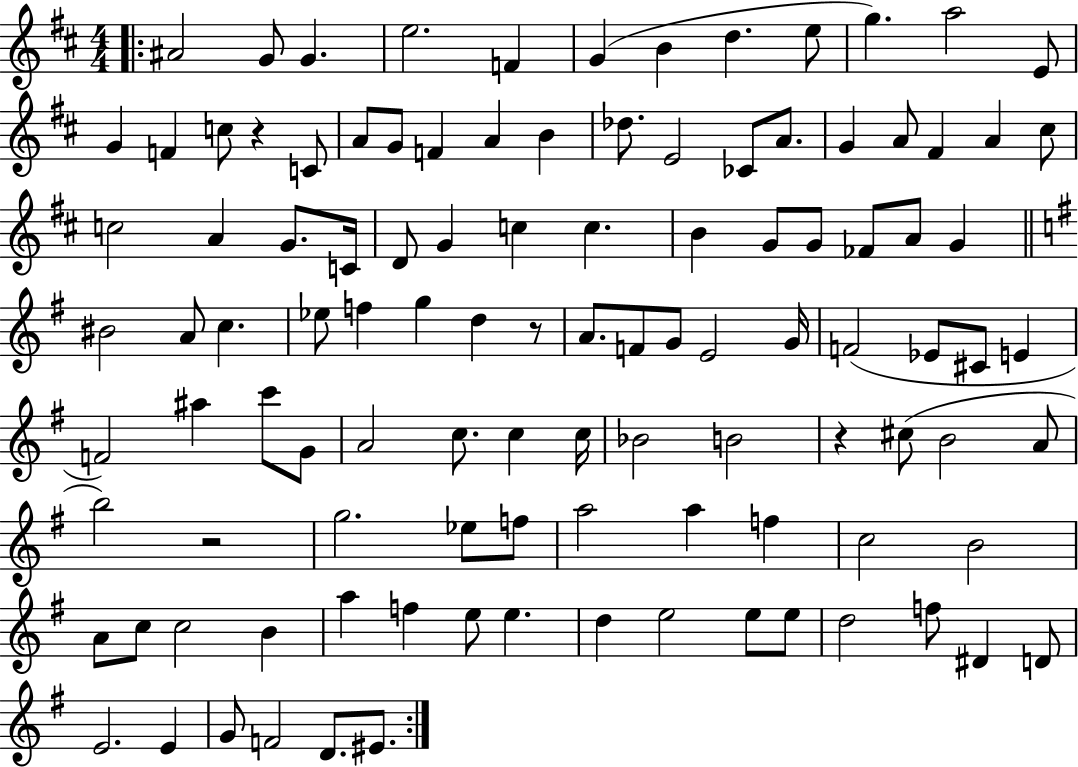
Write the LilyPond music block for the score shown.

{
  \clef treble
  \numericTimeSignature
  \time 4/4
  \key d \major
  \repeat volta 2 { \bar ".|:" ais'2 g'8 g'4. | e''2. f'4 | g'4( b'4 d''4. e''8 | g''4.) a''2 e'8 | \break g'4 f'4 c''8 r4 c'8 | a'8 g'8 f'4 a'4 b'4 | des''8. e'2 ces'8 a'8. | g'4 a'8 fis'4 a'4 cis''8 | \break c''2 a'4 g'8. c'16 | d'8 g'4 c''4 c''4. | b'4 g'8 g'8 fes'8 a'8 g'4 | \bar "||" \break \key g \major bis'2 a'8 c''4. | ees''8 f''4 g''4 d''4 r8 | a'8. f'8 g'8 e'2 g'16 | f'2( ees'8 cis'8 e'4 | \break f'2) ais''4 c'''8 g'8 | a'2 c''8. c''4 c''16 | bes'2 b'2 | r4 cis''8( b'2 a'8 | \break b''2) r2 | g''2. ees''8 f''8 | a''2 a''4 f''4 | c''2 b'2 | \break a'8 c''8 c''2 b'4 | a''4 f''4 e''8 e''4. | d''4 e''2 e''8 e''8 | d''2 f''8 dis'4 d'8 | \break e'2. e'4 | g'8 f'2 d'8. eis'8. | }
}